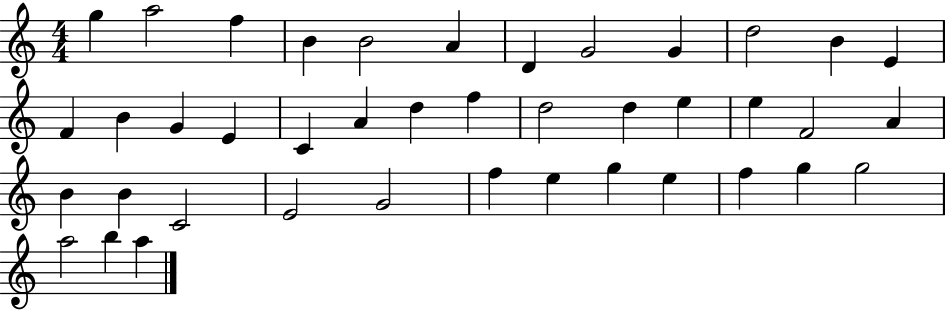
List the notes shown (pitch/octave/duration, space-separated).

G5/q A5/h F5/q B4/q B4/h A4/q D4/q G4/h G4/q D5/h B4/q E4/q F4/q B4/q G4/q E4/q C4/q A4/q D5/q F5/q D5/h D5/q E5/q E5/q F4/h A4/q B4/q B4/q C4/h E4/h G4/h F5/q E5/q G5/q E5/q F5/q G5/q G5/h A5/h B5/q A5/q